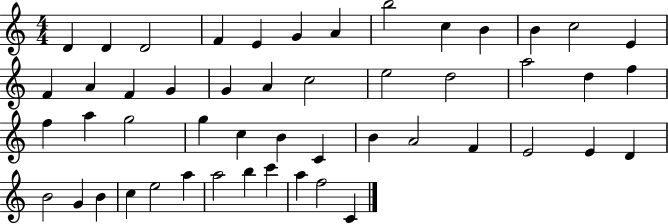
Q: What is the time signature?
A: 4/4